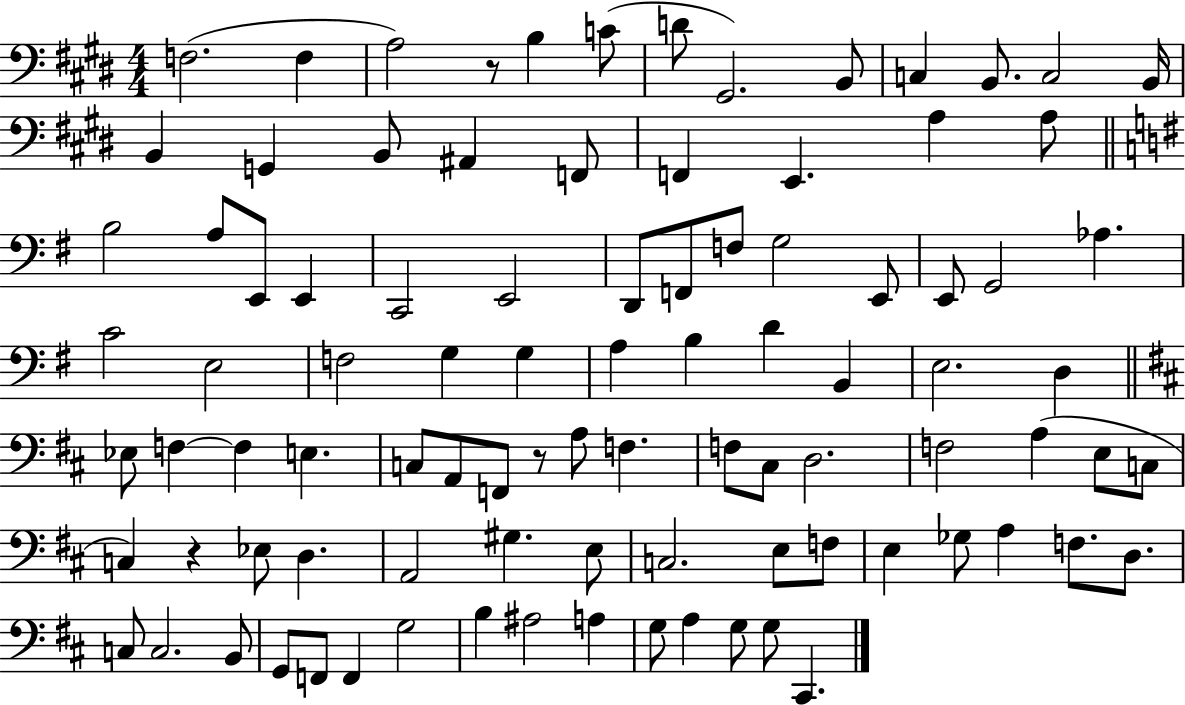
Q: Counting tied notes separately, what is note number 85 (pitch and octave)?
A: A#3